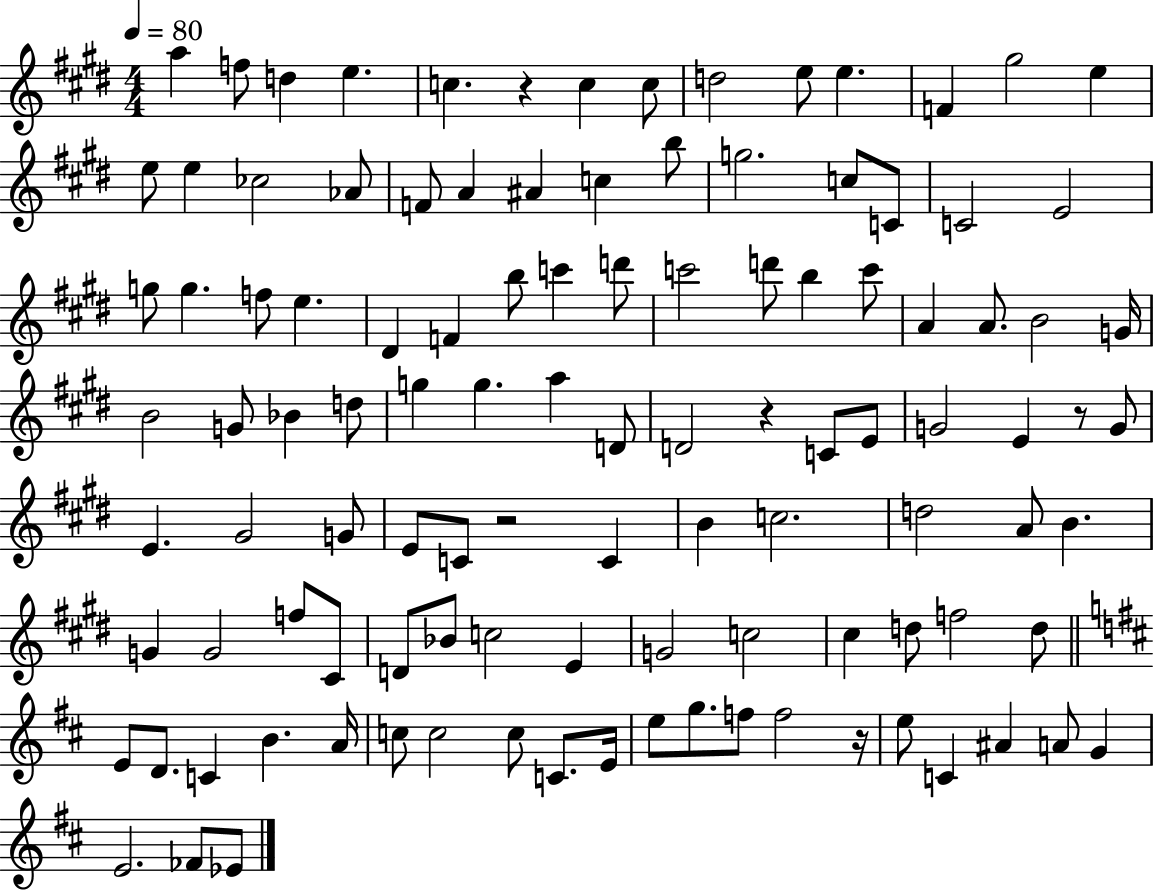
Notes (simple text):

A5/q F5/e D5/q E5/q. C5/q. R/q C5/q C5/e D5/h E5/e E5/q. F4/q G#5/h E5/q E5/e E5/q Cb5/h Ab4/e F4/e A4/q A#4/q C5/q B5/e G5/h. C5/e C4/e C4/h E4/h G5/e G5/q. F5/e E5/q. D#4/q F4/q B5/e C6/q D6/e C6/h D6/e B5/q C6/e A4/q A4/e. B4/h G4/s B4/h G4/e Bb4/q D5/e G5/q G5/q. A5/q D4/e D4/h R/q C4/e E4/e G4/h E4/q R/e G4/e E4/q. G#4/h G4/e E4/e C4/e R/h C4/q B4/q C5/h. D5/h A4/e B4/q. G4/q G4/h F5/e C#4/e D4/e Bb4/e C5/h E4/q G4/h C5/h C#5/q D5/e F5/h D5/e E4/e D4/e. C4/q B4/q. A4/s C5/e C5/h C5/e C4/e. E4/s E5/e G5/e. F5/e F5/h R/s E5/e C4/q A#4/q A4/e G4/q E4/h. Fb4/e Eb4/e